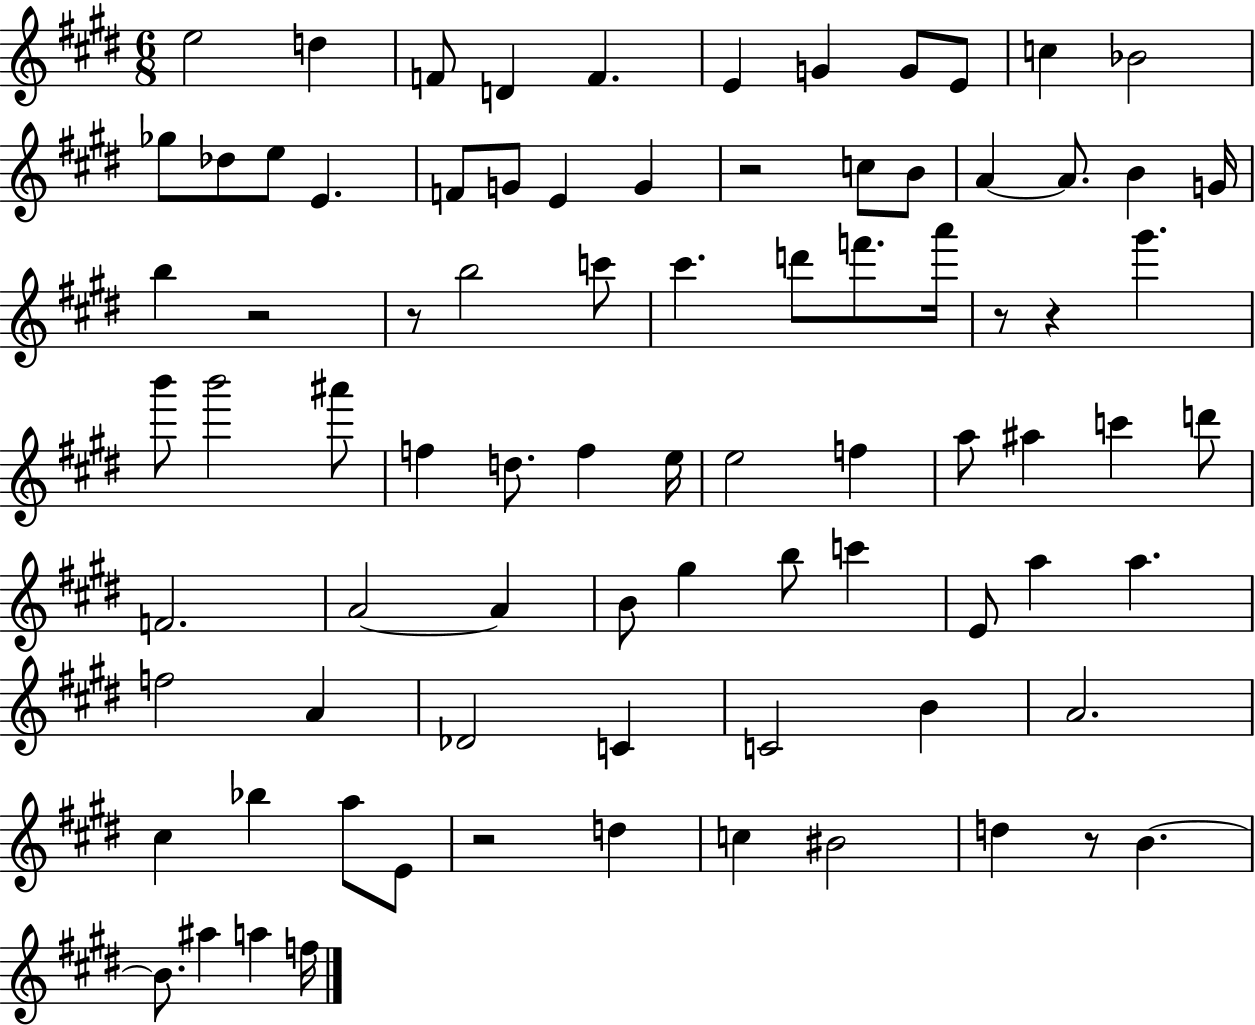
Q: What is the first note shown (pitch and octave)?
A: E5